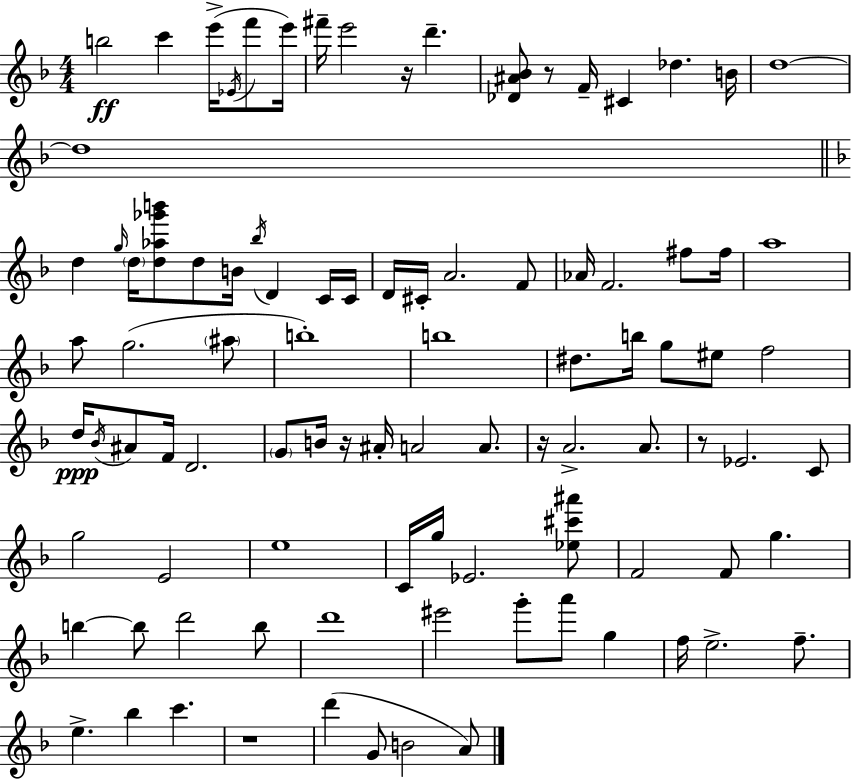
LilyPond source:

{
  \clef treble
  \numericTimeSignature
  \time 4/4
  \key f \major
  b''2\ff c'''4 e'''16->( \acciaccatura { ees'16 } f'''8 e'''16) | fis'''16-- e'''2 r16 d'''4.-- | <des' ais' bes'>8 r8 f'16-- cis'4 des''4. b'16 | d''1~ | \break d''1 | \bar "||" \break \key f \major d''4 \grace { g''16 } \parenthesize d''16 <d'' aes'' ges''' b'''>8 d''8 b'16 \acciaccatura { bes''16 } d'4 c'16 c'16 | d'16 cis'16-. a'2. f'8 | aes'16 f'2. fis''8 fis''16 | a''1 | \break a''8 g''2.( \parenthesize ais''8 | b''1-.) | b''1 | dis''8. b''16 g''8 eis''8 f''2 | \break d''16\ppp \acciaccatura { bes'16 } ais'8 f'16 d'2. | \parenthesize g'8 b'16 r16 ais'16-. a'2 a'8. | r16 a'2.-> a'8. | r8 ees'2. c'8 | \break g''2 e'2 | e''1 | c'16 g''16 ees'2. <ees'' cis''' ais'''>8 | f'2 f'8 g''4. | \break b''4~ b''8 d'''2 b''8 | d'''1 | eis'''2 g'''8-. a'''8 g''4 | f''16 e''2.-> f''8.-- | \break e''4.-> bes''4 c'''4. | r1 | d'''4( g'8 b'2 a'8) | \bar "|."
}